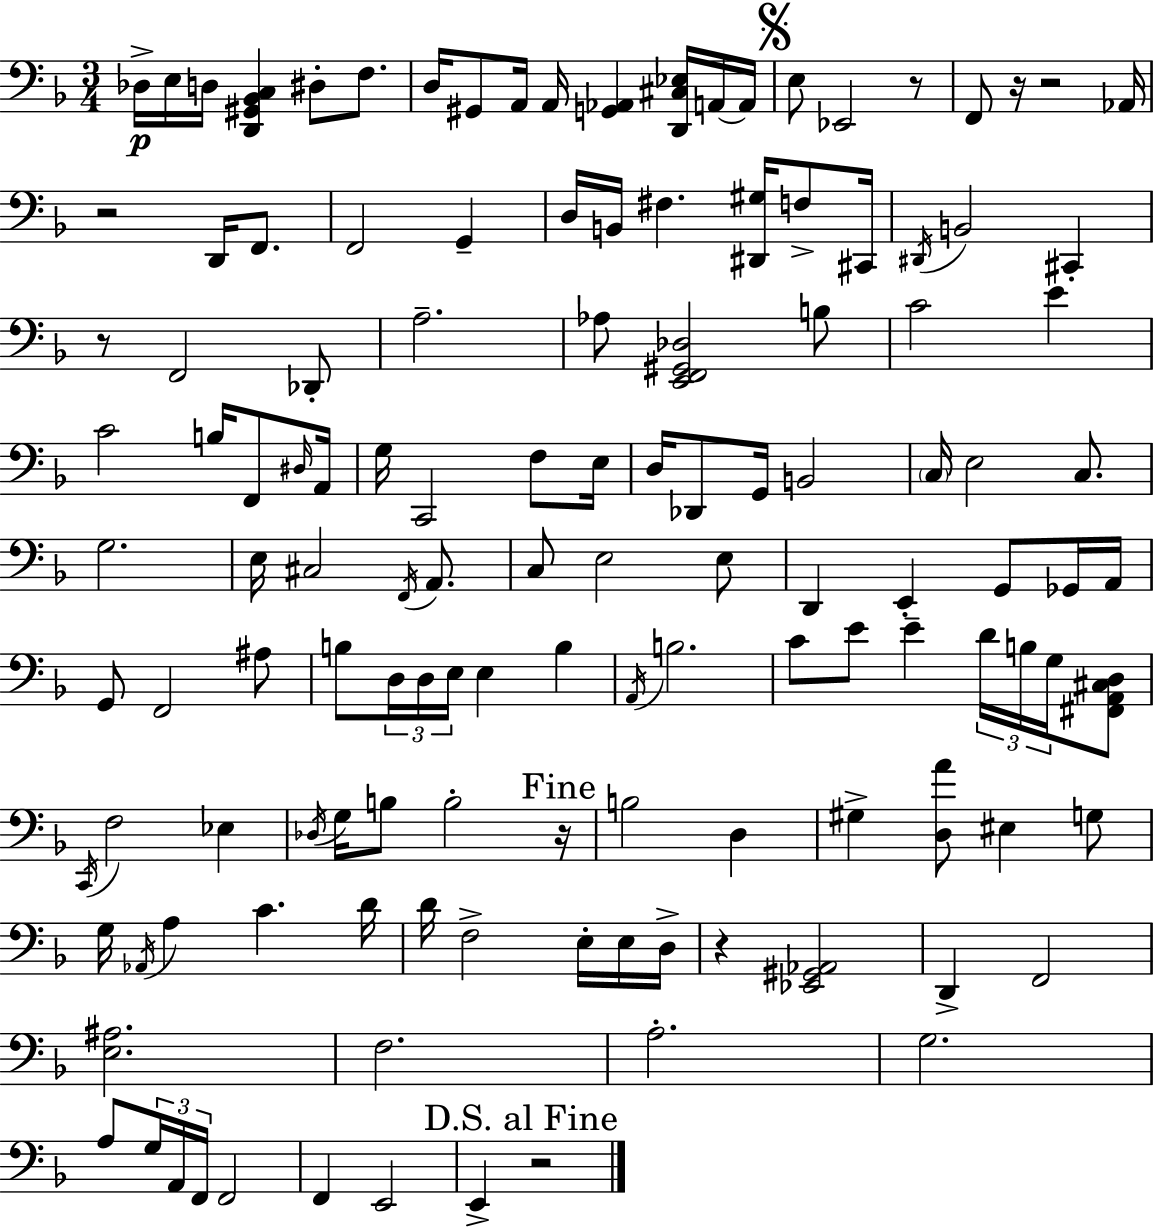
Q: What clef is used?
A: bass